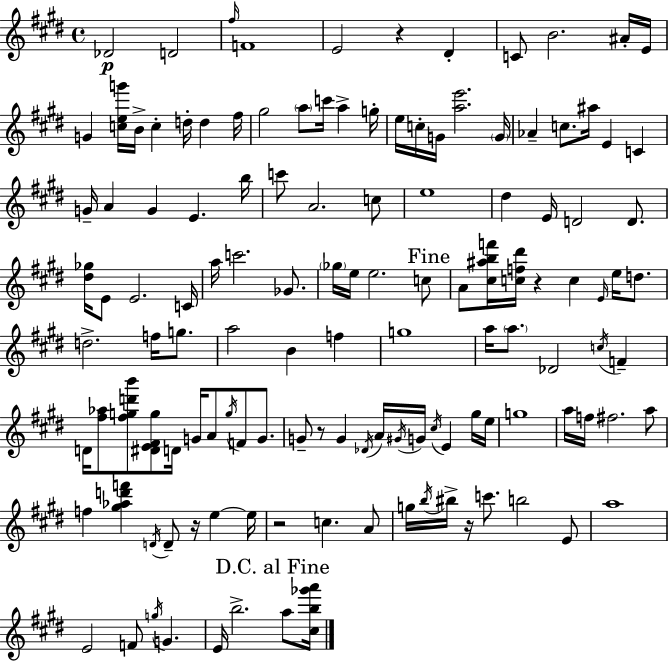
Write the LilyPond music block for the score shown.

{
  \clef treble
  \time 4/4
  \defaultTimeSignature
  \key e \major
  des'2\p d'2 | \grace { fis''16 } f'1 | e'2 r4 dis'4-. | c'8 b'2. ais'16-. e'16 | \break g'4 <c'' e'' g'''>16 b'16-> c''4-. d''16-. d''4 fis''16 | gis''2 \parenthesize a''8 c'''16 a''4-> g''16-. | e''16 c''16-. g'16 <a'' e'''>2. \parenthesize g'16 | aes'4-- c''8. ais''16 e'4 c'4 | \break g'16-- a'4 g'4 e'4. b''16 | c'''8 a'2. c''8 | e''1 | dis''4 e'16 d'2 d'8. | \break <dis'' ges''>16 e'8 e'2. c'16 | a''16 c'''2. ges'8. | \parenthesize ges''16 e''16 e''2. c''8 | \once \override Score.RehearsalMark.break-visibility = #begin-of-line-invisible \once \override Score.RehearsalMark.self-alignment-X = #RIGHT \mark "Fine" a'8 <cis'' ais'' b'' f'''>16 <c'' f'' dis'''>16 r4 c''4 \grace { e'16 } e''16 d''8. | \break d''2.-> f''16 g''8. | a''2 b'4 f''4 | g''1 | a''16 \parenthesize a''8. des'2 \acciaccatura { c''16 } f'4-- | \break d'16 <fis'' aes''>8 <fis'' g'' d''' b'''>8 <dis' e' fis' g''>8 d'16 g'16 a'8 \acciaccatura { g''16 } f'8 g'8. | g'8-- r8 g'4 \acciaccatura { des'16 } a'16 \acciaccatura { gis'16 } g'16 \acciaccatura { cis''16 } e'4 gis''16 e''16 | g''1 | a''16 f''16 fis''2. a''8 | \break f''4 <gis'' aes'' d''' f'''>4 \acciaccatura { d'16 } d'8-- r16 e''4~ e''16 | r2 c''4. a'8 | g''16 \acciaccatura { b''16 } bis''16-> r16 c'''8. b''2 e'8 | a''1 | \break e'2 f'8 \acciaccatura { g''16 } g'4. | e'16 b''2.-> a''8 <cis'' b'' ges''' a'''>16 | \once \override Score.RehearsalMark.break-visibility = #begin-of-line-invisible \once \override Score.RehearsalMark.self-alignment-X = #RIGHT \mark "D.C. al Fine" \bar "|."
}